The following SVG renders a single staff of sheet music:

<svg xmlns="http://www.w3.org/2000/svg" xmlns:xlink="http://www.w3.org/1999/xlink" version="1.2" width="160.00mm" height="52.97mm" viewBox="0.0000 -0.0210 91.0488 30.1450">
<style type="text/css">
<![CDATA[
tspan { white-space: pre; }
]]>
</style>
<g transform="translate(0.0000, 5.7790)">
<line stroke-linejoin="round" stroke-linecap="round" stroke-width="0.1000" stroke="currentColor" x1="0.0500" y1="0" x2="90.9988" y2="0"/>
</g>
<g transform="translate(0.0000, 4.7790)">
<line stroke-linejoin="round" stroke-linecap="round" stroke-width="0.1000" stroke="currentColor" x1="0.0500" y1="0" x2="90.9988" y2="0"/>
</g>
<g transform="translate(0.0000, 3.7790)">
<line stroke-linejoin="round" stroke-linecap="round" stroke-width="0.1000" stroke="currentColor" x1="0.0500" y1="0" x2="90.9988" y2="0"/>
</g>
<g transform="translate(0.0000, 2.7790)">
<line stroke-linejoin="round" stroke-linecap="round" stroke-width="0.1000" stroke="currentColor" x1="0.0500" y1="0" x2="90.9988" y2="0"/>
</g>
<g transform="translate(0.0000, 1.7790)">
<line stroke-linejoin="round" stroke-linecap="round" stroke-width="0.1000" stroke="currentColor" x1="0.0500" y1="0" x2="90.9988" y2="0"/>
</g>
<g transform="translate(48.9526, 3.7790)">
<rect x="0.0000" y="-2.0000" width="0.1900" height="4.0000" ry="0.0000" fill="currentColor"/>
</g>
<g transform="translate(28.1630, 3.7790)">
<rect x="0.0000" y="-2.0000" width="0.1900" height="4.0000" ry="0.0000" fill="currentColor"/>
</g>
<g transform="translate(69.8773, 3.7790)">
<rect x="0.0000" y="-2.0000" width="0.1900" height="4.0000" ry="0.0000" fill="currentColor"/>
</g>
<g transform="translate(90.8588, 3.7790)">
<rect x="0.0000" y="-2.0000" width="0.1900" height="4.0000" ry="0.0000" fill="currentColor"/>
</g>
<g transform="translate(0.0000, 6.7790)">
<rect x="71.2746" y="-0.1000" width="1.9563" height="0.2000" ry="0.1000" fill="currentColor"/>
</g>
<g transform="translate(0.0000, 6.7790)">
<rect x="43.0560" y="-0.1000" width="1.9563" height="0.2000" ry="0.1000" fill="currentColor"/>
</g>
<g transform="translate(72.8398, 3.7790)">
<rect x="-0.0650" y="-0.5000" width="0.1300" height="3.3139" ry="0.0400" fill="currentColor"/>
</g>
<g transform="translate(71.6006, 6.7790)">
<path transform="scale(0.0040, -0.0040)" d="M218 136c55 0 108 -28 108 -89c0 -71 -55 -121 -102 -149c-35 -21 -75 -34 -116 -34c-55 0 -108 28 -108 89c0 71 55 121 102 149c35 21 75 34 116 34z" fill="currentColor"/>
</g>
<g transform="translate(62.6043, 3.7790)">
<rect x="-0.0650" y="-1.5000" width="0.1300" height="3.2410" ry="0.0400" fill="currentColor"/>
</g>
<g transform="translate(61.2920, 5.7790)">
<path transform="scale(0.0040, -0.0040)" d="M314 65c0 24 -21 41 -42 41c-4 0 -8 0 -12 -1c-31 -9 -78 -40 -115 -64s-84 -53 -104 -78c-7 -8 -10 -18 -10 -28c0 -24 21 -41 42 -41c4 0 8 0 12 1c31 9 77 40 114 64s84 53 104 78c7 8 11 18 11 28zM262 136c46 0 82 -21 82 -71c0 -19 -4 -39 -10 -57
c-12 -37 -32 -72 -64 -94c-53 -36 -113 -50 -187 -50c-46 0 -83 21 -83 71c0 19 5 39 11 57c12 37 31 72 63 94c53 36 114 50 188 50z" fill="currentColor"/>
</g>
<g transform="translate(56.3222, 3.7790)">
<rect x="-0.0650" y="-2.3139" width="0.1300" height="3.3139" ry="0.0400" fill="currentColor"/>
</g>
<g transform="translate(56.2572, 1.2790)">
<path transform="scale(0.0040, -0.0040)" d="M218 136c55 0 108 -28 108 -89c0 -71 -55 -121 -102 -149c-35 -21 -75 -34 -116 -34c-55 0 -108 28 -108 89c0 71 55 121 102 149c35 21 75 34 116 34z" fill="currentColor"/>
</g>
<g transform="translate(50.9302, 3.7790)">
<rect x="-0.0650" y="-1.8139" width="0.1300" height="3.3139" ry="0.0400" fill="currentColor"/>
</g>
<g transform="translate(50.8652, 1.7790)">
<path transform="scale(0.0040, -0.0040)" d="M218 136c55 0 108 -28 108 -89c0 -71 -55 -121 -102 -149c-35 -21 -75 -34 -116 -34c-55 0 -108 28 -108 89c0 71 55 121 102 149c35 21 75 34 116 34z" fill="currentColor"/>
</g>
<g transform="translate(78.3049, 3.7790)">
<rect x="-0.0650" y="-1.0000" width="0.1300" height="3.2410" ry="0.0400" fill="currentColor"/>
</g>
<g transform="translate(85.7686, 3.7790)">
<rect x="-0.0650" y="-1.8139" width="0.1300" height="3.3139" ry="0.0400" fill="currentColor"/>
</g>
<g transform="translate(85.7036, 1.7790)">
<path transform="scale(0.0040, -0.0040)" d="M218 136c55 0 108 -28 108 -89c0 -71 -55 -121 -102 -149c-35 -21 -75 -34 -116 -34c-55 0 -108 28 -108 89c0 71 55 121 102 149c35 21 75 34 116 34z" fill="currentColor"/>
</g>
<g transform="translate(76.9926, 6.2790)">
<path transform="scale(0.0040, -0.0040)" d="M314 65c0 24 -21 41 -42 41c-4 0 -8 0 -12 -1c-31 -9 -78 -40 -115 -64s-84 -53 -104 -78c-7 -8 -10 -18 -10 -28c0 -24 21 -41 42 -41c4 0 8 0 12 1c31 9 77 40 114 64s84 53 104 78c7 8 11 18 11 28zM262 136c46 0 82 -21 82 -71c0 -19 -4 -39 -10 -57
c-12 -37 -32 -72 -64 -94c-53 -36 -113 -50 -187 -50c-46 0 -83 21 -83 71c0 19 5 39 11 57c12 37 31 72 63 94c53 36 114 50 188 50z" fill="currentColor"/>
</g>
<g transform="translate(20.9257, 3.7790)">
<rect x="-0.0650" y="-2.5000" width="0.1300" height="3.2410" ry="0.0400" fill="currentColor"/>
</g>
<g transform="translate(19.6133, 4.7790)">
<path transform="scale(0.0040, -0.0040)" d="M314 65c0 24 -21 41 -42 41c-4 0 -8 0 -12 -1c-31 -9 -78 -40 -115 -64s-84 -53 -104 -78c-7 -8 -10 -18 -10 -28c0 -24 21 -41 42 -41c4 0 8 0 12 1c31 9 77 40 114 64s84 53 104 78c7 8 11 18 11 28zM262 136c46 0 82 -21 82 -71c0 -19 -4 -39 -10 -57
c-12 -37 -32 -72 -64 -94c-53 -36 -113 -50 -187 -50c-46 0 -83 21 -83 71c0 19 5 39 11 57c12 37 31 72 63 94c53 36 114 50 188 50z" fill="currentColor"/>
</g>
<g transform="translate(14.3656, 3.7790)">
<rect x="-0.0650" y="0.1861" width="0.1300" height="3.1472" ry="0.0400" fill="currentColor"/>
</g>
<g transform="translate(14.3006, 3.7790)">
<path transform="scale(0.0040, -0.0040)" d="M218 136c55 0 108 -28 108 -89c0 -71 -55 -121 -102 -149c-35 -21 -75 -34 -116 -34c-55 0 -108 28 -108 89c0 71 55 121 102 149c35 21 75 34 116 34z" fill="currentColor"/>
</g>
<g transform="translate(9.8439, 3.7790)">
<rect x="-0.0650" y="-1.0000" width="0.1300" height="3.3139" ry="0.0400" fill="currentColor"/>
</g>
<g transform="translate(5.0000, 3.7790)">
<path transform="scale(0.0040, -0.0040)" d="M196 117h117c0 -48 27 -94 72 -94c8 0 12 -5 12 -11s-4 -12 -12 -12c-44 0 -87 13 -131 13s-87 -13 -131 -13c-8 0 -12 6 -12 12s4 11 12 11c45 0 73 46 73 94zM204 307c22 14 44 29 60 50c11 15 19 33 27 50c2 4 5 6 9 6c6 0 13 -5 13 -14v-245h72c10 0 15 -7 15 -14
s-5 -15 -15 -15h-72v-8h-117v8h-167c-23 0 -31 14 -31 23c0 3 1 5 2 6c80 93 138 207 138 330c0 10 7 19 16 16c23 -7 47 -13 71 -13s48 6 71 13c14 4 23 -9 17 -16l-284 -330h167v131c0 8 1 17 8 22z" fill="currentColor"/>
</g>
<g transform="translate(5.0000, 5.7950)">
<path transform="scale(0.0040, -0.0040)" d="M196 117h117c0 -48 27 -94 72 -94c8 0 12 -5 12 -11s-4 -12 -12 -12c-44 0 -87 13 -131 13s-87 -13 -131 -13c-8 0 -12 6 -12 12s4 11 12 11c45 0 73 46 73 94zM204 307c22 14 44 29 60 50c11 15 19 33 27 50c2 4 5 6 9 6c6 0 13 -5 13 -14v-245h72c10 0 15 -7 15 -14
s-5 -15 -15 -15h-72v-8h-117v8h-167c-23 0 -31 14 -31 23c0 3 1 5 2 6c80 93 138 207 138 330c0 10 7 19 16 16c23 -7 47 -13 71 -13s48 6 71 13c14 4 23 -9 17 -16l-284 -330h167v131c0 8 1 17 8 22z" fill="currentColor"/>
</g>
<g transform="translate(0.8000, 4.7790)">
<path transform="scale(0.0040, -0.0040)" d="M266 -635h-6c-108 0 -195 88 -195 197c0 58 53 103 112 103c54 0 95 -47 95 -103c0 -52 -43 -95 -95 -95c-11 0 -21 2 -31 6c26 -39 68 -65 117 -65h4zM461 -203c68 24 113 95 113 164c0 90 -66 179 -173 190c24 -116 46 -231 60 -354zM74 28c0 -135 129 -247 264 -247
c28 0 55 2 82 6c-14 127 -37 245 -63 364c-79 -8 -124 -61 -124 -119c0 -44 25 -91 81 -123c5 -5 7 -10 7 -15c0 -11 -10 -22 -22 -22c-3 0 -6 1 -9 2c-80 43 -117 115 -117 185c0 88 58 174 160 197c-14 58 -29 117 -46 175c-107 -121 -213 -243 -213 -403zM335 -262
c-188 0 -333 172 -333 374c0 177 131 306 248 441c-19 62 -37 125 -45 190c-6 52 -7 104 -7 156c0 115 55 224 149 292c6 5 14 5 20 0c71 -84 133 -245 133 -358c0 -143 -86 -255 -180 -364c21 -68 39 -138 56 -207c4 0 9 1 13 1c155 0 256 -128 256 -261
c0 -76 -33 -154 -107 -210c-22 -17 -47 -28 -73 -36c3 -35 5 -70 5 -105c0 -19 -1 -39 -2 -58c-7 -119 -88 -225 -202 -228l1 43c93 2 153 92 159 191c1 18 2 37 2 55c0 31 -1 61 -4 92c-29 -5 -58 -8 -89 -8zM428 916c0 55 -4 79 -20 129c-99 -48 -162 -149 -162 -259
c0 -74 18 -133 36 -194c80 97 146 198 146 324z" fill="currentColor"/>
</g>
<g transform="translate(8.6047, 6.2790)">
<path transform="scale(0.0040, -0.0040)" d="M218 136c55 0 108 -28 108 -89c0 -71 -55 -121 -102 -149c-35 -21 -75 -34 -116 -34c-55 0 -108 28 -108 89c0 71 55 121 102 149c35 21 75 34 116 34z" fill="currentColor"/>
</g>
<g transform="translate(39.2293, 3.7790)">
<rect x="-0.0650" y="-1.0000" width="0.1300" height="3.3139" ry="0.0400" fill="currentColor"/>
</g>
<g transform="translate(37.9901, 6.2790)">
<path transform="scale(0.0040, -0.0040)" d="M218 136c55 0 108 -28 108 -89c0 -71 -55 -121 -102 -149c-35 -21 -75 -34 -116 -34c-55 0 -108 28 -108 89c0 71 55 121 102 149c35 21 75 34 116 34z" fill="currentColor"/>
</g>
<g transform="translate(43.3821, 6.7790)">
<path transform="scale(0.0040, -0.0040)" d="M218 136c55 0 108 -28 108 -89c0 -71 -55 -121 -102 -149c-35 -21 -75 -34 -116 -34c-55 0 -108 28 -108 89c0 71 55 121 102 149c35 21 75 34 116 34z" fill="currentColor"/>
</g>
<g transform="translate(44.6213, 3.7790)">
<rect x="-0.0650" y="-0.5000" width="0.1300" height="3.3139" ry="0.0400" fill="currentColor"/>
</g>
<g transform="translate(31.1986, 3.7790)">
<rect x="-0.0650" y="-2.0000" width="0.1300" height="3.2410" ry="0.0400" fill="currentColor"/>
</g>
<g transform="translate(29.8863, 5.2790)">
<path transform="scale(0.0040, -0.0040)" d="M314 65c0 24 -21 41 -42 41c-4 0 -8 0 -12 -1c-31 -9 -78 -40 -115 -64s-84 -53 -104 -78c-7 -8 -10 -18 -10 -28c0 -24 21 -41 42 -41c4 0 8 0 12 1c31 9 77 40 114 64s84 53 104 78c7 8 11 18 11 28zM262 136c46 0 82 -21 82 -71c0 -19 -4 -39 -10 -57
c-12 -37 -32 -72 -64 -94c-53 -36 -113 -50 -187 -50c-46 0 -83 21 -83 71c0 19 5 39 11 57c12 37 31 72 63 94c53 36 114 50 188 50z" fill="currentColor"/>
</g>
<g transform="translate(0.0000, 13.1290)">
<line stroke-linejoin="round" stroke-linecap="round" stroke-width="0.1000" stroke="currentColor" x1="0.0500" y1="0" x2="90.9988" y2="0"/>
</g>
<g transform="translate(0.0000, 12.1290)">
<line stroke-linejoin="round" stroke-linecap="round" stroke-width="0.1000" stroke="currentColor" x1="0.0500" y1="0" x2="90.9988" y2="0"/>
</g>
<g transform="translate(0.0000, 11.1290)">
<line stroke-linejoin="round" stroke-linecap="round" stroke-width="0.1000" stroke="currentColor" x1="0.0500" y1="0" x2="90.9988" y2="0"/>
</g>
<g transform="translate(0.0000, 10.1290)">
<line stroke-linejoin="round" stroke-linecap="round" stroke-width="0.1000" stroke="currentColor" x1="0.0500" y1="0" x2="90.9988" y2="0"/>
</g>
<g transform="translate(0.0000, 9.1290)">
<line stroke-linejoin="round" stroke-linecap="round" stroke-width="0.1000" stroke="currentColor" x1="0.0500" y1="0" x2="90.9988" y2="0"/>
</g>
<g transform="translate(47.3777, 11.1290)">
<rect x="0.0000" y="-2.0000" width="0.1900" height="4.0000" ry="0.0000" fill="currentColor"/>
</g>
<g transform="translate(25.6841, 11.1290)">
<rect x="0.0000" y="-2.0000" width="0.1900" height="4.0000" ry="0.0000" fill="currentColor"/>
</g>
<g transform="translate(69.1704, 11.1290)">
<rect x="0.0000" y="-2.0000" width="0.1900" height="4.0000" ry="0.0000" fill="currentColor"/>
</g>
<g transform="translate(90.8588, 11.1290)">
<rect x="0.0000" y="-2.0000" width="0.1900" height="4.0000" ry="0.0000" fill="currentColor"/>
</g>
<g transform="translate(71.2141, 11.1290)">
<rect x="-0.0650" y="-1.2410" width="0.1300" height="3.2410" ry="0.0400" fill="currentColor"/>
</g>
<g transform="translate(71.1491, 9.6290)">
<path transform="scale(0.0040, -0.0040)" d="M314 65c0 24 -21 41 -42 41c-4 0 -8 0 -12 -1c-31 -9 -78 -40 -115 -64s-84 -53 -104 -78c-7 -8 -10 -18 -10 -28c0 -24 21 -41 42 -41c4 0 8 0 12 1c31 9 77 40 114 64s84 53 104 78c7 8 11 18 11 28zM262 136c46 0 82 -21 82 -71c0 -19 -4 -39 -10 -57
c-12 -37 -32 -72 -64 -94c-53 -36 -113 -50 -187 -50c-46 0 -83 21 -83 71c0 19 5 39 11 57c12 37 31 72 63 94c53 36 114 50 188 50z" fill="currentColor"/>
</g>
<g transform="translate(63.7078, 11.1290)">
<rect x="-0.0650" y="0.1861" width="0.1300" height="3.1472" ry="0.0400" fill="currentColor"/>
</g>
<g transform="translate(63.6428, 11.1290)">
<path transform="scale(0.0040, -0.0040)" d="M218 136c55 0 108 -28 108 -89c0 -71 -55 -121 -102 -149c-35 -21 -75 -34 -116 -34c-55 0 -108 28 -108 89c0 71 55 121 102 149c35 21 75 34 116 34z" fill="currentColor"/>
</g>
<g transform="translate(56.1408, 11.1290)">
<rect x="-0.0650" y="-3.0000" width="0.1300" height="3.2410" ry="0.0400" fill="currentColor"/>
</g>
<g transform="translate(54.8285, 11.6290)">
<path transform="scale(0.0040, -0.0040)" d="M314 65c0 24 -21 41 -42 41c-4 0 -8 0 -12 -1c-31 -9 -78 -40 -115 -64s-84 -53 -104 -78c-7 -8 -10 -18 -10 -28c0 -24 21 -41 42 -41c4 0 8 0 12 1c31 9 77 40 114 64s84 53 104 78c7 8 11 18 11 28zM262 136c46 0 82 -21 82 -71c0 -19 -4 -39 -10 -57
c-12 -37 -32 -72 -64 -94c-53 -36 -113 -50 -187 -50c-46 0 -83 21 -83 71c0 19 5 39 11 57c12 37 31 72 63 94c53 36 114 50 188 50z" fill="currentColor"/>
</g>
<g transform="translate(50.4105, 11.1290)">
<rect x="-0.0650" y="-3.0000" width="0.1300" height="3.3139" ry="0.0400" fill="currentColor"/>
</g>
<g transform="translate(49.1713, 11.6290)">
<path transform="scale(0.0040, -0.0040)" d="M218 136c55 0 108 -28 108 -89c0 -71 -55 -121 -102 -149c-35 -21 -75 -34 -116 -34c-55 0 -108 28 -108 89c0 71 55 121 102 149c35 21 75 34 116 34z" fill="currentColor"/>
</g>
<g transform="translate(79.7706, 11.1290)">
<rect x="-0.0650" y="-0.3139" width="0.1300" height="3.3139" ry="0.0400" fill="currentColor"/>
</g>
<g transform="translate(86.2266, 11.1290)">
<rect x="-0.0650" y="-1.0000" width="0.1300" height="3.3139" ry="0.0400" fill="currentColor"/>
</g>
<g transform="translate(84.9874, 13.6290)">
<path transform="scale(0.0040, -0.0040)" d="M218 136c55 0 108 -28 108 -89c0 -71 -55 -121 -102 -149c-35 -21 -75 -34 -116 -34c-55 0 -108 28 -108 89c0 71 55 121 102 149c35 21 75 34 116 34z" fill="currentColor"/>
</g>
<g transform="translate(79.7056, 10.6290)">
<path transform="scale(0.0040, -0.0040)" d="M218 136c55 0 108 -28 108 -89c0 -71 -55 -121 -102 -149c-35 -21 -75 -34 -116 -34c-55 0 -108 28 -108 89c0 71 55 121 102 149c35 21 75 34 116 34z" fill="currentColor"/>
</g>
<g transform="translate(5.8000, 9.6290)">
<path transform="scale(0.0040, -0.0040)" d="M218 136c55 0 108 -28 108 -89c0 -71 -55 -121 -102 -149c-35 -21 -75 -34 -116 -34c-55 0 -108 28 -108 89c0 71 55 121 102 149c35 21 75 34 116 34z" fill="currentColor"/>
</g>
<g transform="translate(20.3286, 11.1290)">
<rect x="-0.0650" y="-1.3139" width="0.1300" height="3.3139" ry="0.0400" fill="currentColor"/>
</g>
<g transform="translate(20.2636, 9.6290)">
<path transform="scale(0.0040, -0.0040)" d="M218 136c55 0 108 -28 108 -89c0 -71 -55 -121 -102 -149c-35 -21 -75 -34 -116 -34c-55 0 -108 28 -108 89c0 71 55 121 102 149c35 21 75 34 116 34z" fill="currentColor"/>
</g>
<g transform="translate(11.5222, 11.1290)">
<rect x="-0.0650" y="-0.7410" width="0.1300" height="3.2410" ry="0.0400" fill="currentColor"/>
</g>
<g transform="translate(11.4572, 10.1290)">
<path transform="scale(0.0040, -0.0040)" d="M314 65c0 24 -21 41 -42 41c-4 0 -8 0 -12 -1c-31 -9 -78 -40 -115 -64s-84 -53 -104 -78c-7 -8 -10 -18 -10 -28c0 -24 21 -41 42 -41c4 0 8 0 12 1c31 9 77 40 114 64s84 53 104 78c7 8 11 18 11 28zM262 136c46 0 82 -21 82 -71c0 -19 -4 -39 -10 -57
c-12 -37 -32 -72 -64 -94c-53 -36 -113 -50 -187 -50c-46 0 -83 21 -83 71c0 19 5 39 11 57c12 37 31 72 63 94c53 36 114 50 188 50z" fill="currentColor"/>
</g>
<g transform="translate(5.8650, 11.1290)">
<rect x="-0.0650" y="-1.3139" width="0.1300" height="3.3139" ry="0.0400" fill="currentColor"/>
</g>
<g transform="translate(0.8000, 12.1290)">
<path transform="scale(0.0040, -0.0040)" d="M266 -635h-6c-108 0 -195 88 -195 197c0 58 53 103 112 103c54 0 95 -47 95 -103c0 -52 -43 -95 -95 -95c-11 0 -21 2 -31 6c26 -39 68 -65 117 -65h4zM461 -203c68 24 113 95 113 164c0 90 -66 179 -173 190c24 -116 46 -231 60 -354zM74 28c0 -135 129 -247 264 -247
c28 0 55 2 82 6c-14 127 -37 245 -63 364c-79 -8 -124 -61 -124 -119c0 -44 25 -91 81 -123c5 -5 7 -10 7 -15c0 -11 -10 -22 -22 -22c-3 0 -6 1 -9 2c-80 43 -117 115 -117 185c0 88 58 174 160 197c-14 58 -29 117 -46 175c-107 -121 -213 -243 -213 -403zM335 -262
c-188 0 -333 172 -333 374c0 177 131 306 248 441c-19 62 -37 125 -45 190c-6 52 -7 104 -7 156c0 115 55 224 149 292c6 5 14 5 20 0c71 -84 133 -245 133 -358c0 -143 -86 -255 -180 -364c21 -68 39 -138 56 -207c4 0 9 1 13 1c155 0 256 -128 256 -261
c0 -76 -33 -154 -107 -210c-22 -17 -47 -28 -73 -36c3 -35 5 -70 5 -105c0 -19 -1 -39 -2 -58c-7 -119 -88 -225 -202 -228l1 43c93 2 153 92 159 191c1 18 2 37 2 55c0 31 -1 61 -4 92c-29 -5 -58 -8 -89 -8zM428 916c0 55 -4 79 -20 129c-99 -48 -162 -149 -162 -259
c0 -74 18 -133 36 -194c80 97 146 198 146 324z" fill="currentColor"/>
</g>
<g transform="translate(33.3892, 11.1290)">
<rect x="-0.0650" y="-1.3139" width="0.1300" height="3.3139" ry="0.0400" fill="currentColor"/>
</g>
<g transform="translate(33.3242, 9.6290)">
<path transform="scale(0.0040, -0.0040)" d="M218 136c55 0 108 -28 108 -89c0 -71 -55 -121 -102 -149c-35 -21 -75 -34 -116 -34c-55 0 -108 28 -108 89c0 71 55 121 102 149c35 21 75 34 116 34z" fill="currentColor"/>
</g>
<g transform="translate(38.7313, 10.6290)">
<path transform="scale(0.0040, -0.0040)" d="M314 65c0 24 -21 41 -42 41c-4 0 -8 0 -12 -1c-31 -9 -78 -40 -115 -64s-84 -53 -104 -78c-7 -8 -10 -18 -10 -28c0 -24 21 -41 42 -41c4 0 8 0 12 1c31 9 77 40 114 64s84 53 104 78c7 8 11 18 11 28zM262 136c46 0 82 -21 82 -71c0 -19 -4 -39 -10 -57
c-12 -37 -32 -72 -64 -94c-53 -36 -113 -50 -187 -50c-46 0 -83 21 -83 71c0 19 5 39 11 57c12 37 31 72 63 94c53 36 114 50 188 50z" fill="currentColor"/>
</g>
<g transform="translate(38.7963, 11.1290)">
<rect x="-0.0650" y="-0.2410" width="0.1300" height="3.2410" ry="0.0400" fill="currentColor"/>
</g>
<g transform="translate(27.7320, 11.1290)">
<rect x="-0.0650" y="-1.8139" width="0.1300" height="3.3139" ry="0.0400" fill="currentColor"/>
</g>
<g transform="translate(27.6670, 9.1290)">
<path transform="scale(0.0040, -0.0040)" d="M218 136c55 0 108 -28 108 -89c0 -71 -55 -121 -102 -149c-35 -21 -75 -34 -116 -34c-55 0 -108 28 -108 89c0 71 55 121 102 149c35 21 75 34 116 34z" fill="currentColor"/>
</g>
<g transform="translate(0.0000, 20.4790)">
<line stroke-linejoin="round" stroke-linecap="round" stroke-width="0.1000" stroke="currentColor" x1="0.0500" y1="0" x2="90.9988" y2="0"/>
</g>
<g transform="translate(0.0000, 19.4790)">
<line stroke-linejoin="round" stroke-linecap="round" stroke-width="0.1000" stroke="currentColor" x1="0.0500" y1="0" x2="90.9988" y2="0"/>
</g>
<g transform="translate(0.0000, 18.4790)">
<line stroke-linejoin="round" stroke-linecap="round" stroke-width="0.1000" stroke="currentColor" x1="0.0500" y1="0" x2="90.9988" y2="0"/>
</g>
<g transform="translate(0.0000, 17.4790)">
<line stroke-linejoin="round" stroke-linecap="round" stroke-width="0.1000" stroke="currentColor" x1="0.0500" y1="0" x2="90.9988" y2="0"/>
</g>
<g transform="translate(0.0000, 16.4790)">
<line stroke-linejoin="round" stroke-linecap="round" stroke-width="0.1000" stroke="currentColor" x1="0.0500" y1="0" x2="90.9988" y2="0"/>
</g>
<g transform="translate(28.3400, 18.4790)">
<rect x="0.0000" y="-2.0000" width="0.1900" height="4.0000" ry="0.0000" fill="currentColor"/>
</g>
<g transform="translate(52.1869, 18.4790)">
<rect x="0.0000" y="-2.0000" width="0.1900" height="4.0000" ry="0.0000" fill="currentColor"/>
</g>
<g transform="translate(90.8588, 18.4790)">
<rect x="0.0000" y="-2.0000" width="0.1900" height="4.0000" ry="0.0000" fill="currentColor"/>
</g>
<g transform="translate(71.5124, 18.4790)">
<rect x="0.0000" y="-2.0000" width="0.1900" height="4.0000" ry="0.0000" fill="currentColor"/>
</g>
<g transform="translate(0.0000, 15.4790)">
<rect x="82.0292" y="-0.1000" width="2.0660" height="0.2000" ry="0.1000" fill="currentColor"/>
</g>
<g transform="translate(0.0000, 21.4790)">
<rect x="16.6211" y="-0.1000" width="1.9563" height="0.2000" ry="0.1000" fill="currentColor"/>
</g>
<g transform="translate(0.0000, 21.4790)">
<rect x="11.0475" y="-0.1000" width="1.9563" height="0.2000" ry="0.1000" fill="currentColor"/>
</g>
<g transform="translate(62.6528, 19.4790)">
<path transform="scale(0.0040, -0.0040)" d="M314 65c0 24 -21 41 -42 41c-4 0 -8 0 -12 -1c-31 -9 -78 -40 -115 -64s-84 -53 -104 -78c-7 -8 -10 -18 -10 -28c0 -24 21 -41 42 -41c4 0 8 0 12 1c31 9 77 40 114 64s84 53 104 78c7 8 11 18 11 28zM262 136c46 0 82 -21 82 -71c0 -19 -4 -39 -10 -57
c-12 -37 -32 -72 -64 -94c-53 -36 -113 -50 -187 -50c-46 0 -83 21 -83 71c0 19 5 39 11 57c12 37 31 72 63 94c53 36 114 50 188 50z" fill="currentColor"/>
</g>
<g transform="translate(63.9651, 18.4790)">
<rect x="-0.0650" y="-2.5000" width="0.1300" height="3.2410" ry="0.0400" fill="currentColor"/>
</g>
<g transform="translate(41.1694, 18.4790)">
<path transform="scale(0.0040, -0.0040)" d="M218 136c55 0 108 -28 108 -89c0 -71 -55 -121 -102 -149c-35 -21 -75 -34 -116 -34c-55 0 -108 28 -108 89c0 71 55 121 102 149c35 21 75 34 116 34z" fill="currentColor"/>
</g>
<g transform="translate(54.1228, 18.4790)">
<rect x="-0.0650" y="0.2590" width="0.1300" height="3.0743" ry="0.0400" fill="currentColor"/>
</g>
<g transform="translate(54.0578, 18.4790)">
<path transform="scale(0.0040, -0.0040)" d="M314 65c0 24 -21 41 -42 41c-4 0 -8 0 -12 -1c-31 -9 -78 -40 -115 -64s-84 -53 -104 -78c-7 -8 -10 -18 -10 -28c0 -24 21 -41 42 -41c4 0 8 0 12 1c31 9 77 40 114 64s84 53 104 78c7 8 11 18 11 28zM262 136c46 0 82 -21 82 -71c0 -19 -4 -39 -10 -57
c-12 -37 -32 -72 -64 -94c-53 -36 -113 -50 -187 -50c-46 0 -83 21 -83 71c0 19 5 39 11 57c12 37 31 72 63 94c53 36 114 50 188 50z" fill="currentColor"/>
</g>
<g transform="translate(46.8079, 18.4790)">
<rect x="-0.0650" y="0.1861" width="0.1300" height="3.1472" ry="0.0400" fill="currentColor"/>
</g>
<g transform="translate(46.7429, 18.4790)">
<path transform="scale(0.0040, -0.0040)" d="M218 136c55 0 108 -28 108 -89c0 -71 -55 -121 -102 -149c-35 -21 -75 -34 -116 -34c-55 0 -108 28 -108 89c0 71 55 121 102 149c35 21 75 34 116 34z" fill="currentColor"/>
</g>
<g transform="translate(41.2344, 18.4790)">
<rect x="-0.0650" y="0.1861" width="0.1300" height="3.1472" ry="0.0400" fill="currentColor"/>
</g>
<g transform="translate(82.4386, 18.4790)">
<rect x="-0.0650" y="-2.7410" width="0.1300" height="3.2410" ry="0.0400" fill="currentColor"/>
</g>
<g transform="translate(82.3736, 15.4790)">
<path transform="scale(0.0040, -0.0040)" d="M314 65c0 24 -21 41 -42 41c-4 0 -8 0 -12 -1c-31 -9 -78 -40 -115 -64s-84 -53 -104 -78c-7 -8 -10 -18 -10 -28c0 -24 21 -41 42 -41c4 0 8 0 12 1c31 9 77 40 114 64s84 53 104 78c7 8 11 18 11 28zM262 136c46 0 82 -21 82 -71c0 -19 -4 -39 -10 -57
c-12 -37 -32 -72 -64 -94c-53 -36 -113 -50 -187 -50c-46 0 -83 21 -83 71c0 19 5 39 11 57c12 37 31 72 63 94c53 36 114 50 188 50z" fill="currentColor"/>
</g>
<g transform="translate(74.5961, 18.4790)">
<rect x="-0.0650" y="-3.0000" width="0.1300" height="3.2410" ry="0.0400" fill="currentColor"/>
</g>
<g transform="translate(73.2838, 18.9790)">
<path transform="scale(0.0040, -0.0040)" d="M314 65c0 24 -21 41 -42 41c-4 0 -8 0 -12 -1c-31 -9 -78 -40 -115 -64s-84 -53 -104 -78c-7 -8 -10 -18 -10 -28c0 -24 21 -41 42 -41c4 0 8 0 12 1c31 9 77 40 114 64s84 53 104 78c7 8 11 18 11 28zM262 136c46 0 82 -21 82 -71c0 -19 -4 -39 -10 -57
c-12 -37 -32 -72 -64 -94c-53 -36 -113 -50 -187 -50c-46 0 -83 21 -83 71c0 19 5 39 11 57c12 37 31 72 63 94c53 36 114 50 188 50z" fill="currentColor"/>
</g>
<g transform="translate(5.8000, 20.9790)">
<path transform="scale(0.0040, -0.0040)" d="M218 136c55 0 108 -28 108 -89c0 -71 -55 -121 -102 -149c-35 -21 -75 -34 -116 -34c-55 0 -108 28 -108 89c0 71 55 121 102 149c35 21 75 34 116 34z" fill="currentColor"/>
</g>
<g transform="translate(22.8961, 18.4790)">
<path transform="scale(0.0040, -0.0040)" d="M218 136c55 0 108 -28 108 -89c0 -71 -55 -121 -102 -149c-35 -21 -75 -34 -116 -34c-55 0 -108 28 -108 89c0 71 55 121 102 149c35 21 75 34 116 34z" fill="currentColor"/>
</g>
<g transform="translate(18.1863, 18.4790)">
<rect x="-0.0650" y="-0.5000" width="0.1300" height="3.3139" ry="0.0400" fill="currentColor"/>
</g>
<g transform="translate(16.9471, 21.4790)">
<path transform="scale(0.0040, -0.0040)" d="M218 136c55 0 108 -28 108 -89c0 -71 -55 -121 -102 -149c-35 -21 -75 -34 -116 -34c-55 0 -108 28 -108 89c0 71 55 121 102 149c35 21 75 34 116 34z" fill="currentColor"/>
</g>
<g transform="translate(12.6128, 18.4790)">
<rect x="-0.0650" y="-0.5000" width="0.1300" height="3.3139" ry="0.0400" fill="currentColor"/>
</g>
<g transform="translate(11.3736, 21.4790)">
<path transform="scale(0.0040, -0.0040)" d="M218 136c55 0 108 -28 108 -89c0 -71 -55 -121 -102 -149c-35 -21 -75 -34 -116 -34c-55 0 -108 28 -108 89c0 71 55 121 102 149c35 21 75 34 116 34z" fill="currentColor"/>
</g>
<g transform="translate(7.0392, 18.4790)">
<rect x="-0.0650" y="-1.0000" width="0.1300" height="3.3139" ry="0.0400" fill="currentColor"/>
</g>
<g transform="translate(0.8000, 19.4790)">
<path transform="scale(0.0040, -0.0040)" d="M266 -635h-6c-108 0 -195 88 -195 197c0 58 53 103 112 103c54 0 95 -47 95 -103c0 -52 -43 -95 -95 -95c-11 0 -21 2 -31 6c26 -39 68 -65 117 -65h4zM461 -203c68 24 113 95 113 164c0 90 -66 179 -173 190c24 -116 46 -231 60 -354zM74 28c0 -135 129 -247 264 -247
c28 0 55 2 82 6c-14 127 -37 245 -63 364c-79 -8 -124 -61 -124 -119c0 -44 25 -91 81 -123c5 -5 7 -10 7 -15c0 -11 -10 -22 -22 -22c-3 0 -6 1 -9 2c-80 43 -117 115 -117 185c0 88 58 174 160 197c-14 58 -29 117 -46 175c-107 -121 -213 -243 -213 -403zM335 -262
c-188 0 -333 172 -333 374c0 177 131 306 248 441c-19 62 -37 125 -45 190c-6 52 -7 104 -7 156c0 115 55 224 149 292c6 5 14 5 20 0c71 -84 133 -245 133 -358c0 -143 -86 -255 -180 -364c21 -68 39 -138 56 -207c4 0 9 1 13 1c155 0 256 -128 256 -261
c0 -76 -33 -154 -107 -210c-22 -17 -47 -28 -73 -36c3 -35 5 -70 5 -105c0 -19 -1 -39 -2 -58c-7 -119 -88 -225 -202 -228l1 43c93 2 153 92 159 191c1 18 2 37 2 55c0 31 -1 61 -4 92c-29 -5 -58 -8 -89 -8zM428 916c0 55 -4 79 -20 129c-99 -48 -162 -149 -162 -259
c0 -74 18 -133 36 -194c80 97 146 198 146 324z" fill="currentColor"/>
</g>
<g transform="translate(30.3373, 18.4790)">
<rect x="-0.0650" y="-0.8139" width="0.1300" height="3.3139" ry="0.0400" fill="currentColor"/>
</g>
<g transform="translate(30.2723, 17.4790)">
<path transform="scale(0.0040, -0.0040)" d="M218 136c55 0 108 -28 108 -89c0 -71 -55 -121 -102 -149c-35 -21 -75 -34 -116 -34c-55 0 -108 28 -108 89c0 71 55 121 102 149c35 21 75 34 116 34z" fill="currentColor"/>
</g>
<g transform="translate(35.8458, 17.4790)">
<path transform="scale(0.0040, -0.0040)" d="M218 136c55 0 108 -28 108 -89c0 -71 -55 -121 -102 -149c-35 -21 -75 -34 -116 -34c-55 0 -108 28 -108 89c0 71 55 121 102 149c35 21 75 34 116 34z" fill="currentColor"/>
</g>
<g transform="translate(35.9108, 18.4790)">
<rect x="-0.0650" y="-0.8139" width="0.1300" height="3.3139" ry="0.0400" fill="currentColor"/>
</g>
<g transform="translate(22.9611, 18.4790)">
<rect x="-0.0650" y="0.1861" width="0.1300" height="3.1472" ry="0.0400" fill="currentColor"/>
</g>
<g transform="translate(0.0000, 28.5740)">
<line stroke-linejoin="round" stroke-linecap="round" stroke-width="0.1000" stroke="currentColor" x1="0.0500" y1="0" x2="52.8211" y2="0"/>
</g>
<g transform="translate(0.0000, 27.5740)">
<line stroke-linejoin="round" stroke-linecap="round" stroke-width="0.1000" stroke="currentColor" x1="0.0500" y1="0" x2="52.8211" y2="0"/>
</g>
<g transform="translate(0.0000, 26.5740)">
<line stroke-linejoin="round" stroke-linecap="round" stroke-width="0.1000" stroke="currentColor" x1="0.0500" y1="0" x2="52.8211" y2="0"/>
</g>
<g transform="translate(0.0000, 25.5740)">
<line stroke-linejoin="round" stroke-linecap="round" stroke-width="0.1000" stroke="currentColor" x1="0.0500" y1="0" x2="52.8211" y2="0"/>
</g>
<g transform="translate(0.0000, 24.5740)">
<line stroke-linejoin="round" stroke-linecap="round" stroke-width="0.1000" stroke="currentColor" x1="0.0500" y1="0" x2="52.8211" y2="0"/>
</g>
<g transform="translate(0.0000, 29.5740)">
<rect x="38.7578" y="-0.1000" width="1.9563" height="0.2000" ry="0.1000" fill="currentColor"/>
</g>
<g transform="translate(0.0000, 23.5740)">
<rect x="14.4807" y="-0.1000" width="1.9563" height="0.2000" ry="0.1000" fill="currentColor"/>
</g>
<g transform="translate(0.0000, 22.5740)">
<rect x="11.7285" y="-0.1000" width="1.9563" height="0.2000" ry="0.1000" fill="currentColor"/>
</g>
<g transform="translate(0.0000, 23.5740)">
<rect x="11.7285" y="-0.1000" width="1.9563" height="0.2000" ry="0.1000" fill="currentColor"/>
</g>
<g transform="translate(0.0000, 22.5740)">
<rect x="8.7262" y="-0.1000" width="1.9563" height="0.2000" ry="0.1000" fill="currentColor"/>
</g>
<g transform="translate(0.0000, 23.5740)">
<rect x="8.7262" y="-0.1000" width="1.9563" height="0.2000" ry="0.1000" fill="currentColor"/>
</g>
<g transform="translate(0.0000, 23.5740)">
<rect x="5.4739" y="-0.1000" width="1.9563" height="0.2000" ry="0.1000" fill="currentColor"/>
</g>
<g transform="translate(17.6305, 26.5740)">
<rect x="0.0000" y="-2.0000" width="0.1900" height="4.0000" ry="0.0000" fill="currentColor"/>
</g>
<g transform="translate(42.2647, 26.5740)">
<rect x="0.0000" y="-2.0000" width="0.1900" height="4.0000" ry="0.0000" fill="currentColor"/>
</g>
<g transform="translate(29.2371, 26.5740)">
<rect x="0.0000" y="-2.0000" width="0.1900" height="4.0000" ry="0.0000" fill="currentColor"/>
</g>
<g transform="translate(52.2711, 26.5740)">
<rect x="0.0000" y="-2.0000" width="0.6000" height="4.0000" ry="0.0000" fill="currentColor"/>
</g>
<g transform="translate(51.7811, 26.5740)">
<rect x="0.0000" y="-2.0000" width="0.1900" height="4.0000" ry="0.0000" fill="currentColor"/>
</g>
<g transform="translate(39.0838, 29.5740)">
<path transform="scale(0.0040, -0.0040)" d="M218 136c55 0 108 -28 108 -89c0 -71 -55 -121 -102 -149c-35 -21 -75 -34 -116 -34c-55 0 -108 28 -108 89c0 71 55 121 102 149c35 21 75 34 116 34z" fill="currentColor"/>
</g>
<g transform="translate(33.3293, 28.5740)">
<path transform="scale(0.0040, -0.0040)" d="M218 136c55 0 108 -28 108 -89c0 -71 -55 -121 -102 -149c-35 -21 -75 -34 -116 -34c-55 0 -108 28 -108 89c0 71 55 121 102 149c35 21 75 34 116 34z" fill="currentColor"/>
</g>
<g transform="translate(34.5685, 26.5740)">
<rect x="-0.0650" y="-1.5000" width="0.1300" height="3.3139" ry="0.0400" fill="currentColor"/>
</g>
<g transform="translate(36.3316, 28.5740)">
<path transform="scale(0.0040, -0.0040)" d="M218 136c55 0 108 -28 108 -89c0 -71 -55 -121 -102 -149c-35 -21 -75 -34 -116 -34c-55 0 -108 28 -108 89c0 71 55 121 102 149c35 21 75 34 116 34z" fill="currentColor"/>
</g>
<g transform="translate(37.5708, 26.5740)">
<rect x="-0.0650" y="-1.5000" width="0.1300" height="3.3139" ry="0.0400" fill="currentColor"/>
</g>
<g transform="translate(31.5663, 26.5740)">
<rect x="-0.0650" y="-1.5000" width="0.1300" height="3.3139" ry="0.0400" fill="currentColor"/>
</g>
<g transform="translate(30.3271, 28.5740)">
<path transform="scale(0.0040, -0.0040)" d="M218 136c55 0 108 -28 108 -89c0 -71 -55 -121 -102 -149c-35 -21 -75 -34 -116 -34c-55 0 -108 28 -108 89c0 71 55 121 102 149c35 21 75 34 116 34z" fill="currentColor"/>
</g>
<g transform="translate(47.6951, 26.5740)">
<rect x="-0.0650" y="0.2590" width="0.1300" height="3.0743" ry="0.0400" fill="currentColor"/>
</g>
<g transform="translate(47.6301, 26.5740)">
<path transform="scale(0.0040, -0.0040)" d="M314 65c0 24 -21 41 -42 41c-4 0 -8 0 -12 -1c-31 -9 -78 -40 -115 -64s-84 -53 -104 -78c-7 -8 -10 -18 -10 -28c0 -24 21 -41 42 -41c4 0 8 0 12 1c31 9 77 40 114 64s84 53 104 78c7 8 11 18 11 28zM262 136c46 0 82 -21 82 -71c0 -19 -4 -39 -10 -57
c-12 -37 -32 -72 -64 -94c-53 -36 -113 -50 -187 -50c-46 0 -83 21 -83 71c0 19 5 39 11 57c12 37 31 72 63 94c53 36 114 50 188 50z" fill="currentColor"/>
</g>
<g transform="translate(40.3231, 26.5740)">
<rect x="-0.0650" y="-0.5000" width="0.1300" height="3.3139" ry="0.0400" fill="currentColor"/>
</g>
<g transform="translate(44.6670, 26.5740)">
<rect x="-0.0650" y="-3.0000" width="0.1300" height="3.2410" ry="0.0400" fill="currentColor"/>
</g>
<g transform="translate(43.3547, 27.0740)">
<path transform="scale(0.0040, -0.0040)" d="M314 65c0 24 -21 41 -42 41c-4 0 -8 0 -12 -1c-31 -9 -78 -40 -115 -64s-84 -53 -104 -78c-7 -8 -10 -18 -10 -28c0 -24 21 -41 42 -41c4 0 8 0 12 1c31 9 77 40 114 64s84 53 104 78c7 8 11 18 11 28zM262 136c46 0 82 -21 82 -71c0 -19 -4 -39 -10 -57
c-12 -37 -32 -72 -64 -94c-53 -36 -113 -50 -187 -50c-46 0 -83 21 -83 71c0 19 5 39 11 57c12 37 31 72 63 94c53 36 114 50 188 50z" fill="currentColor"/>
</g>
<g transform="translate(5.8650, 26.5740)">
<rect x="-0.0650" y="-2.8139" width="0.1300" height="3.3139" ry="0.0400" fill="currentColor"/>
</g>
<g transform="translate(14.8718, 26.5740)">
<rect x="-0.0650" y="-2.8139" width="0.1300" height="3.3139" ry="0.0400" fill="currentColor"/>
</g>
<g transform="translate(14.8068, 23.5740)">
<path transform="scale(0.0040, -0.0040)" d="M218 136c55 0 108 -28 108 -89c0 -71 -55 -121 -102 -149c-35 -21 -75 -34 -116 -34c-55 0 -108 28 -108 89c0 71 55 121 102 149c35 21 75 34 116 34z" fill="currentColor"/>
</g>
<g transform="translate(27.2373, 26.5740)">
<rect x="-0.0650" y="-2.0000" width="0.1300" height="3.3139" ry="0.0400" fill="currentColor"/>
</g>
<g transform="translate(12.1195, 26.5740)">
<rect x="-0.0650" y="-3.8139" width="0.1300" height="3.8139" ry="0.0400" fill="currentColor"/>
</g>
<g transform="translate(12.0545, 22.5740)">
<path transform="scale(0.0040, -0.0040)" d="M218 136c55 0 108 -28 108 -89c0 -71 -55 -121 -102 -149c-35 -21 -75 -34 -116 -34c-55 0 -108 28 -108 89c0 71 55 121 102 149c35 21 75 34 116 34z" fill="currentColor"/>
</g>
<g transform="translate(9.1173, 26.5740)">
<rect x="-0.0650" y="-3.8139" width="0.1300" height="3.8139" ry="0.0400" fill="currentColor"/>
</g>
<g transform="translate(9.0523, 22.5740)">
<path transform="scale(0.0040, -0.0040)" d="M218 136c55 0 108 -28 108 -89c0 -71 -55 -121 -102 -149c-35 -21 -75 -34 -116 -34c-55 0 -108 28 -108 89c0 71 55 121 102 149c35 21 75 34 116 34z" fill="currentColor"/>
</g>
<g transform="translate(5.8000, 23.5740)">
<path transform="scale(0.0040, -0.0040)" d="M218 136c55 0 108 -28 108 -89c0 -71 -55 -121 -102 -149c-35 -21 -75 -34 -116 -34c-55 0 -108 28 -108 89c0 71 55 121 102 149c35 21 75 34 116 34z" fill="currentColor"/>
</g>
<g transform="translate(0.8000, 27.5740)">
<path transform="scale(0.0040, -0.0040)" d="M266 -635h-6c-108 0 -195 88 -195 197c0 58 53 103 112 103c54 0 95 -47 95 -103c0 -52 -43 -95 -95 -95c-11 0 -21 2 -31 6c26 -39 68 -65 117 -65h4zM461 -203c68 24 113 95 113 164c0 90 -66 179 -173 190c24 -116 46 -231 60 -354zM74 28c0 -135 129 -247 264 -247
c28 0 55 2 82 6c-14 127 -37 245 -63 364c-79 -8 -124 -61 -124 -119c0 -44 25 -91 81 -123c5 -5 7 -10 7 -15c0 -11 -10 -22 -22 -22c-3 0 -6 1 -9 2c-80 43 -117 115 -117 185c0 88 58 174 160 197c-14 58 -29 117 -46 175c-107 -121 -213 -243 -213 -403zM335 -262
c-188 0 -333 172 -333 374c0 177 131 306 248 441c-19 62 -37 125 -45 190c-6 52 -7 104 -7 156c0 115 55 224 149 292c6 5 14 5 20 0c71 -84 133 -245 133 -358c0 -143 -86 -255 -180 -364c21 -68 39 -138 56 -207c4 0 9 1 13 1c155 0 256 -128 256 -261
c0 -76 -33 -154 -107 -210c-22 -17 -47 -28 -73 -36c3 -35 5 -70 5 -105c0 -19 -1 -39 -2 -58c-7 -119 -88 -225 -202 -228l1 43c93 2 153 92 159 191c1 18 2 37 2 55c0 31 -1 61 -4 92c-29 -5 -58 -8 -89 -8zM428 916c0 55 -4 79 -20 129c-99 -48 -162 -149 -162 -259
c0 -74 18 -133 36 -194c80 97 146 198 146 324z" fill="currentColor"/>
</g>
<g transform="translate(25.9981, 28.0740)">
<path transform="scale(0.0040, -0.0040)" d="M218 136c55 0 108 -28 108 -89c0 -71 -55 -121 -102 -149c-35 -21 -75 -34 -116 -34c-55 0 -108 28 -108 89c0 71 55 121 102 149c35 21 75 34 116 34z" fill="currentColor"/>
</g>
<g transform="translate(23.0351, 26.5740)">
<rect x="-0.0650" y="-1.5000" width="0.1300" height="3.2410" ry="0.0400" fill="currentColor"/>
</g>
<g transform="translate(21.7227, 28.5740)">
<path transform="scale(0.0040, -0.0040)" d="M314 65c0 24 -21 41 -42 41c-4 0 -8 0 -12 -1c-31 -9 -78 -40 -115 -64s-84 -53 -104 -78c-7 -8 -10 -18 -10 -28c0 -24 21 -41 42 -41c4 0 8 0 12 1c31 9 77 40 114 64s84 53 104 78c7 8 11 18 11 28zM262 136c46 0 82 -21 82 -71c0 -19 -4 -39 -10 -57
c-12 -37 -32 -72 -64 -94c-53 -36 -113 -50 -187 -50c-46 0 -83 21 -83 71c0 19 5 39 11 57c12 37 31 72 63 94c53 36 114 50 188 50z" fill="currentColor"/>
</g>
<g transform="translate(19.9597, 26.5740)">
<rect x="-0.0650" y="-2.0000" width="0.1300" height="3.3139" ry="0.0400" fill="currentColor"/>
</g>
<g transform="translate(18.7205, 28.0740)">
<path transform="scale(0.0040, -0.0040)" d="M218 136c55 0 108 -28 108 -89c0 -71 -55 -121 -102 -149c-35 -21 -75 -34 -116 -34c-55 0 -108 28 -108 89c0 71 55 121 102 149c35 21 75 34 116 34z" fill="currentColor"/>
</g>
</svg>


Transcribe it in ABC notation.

X:1
T:
M:4/4
L:1/8
K:C
D2 B2 G4 | F4 D2 C2 | f2 g2 E4 | C2 D4 f2 |
e2 d4 e2 | f2 e2 c4 | A2 A4 B2 | e4 c2 D2 |
D2 C2 C2 B2 | d2 d2 B2 B2 | B4 G4 | A4 a4 |
a2 c'2 c'2 a2 | F2 E4 F2 | E2 E2 E2 C2 | A4 B4 |]